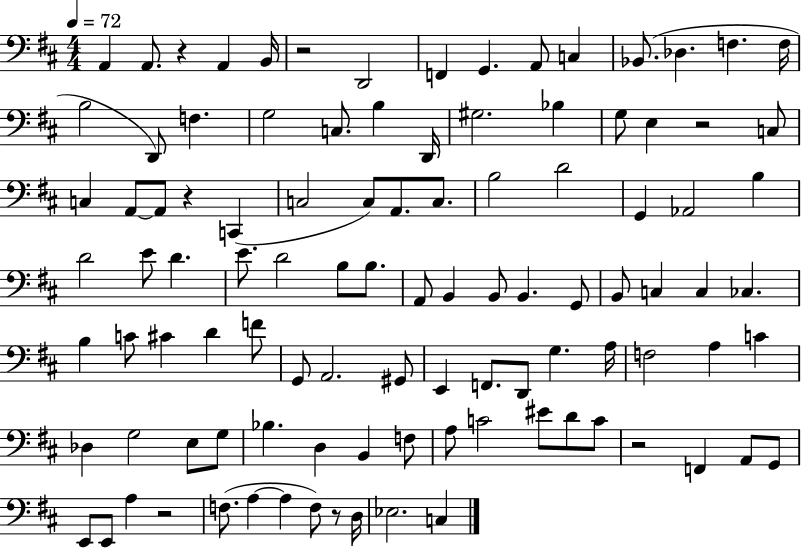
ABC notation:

X:1
T:
M:4/4
L:1/8
Q:1/4=72
K:D clef=bass
A,,2 A,,3/2 z2 A,,2 B,,/2 | z4 D,,4 | =F,,2 G,,3 A,, =C,2 | (_B,,3/2 _D,3 =F,3 =F,/2 |
B,4 D,,) =F,3 | G,4 =C,3/2 B,2 D,,/2 | ^G,6 _B,2 | G, E,2 z4 =C, |
=C,2 A,,- A,, z2 (=C,,2 | =C,4 =C,) A,,3/2 =C,3/2 | B,4 D4 | G,,2 _A,,4 B,2 |
D4 E D3 | E3/2 D4 B, B,3/2 | A,, B,,2 B,, B,,3 G,, | B,, =C,2 =C,2 _C,3 |
B,2 =C ^C2 D2 =F | G,, A,,6 ^G,, | E,,2 =F,,3/2 D,, G,3 A,/2 | =F,4 A,2 =C2 |
_D,2 G,4 E, G, | _B,3 D,2 =B,,2 =F, | A, =C4 ^E D =C | z4 =F,,2 A,, G,, |
E,, E,, A,2 z4 | (=F,3/2 A,2- A,2 =F,) z D,/2 | _E,6 =C,2 |]